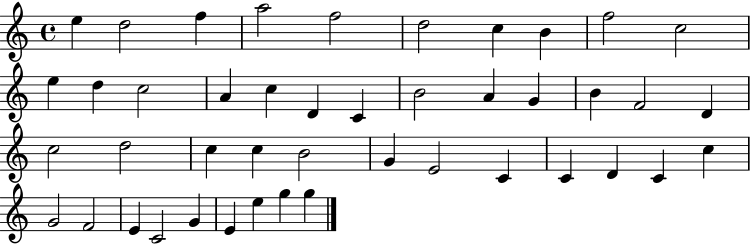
{
  \clef treble
  \time 4/4
  \defaultTimeSignature
  \key c \major
  e''4 d''2 f''4 | a''2 f''2 | d''2 c''4 b'4 | f''2 c''2 | \break e''4 d''4 c''2 | a'4 c''4 d'4 c'4 | b'2 a'4 g'4 | b'4 f'2 d'4 | \break c''2 d''2 | c''4 c''4 b'2 | g'4 e'2 c'4 | c'4 d'4 c'4 c''4 | \break g'2 f'2 | e'4 c'2 g'4 | e'4 e''4 g''4 g''4 | \bar "|."
}